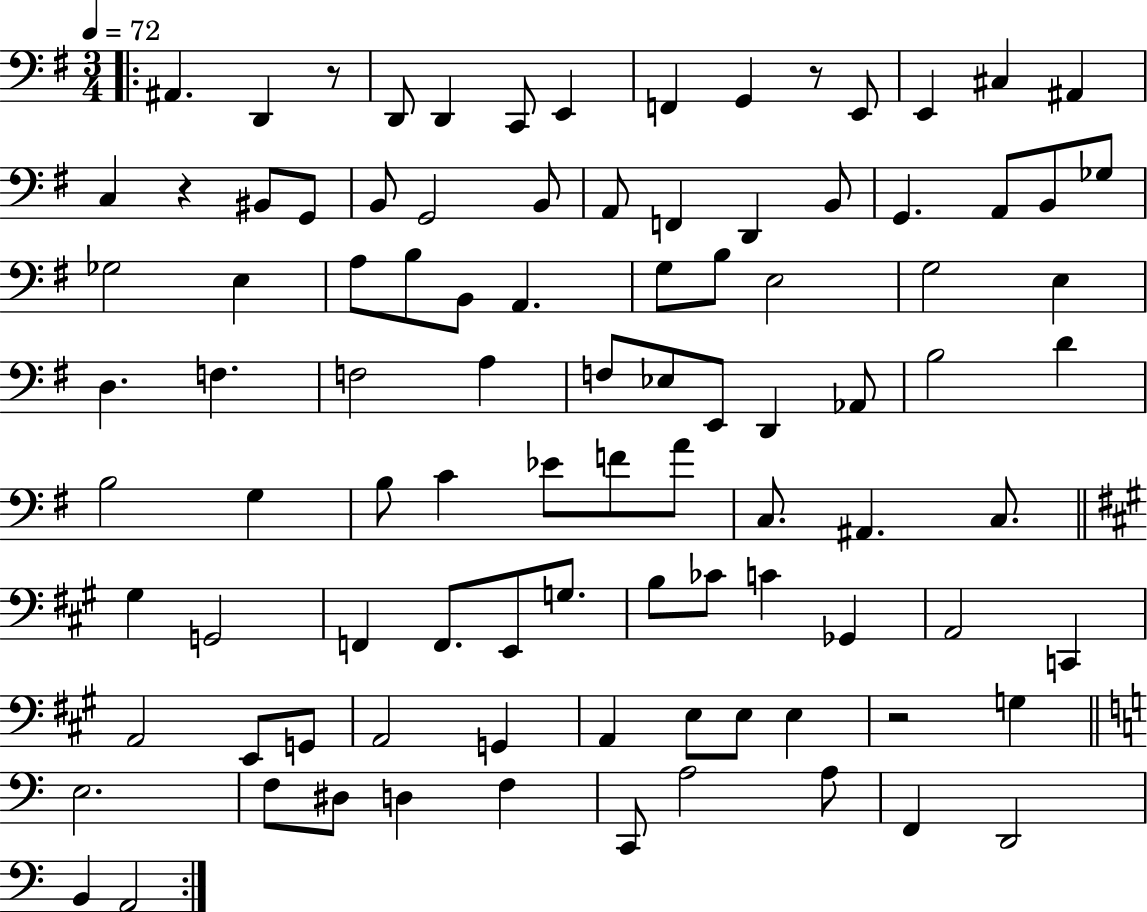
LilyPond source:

{
  \clef bass
  \numericTimeSignature
  \time 3/4
  \key g \major
  \tempo 4 = 72
  \repeat volta 2 { \bar ".|:" ais,4. d,4 r8 | d,8 d,4 c,8 e,4 | f,4 g,4 r8 e,8 | e,4 cis4 ais,4 | \break c4 r4 bis,8 g,8 | b,8 g,2 b,8 | a,8 f,4 d,4 b,8 | g,4. a,8 b,8 ges8 | \break ges2 e4 | a8 b8 b,8 a,4. | g8 b8 e2 | g2 e4 | \break d4. f4. | f2 a4 | f8 ees8 e,8 d,4 aes,8 | b2 d'4 | \break b2 g4 | b8 c'4 ees'8 f'8 a'8 | c8. ais,4. c8. | \bar "||" \break \key a \major gis4 g,2 | f,4 f,8. e,8 g8. | b8 ces'8 c'4 ges,4 | a,2 c,4 | \break a,2 e,8 g,8 | a,2 g,4 | a,4 e8 e8 e4 | r2 g4 | \break \bar "||" \break \key c \major e2. | f8 dis8 d4 f4 | c,8 a2 a8 | f,4 d,2 | \break b,4 a,2 | }
}